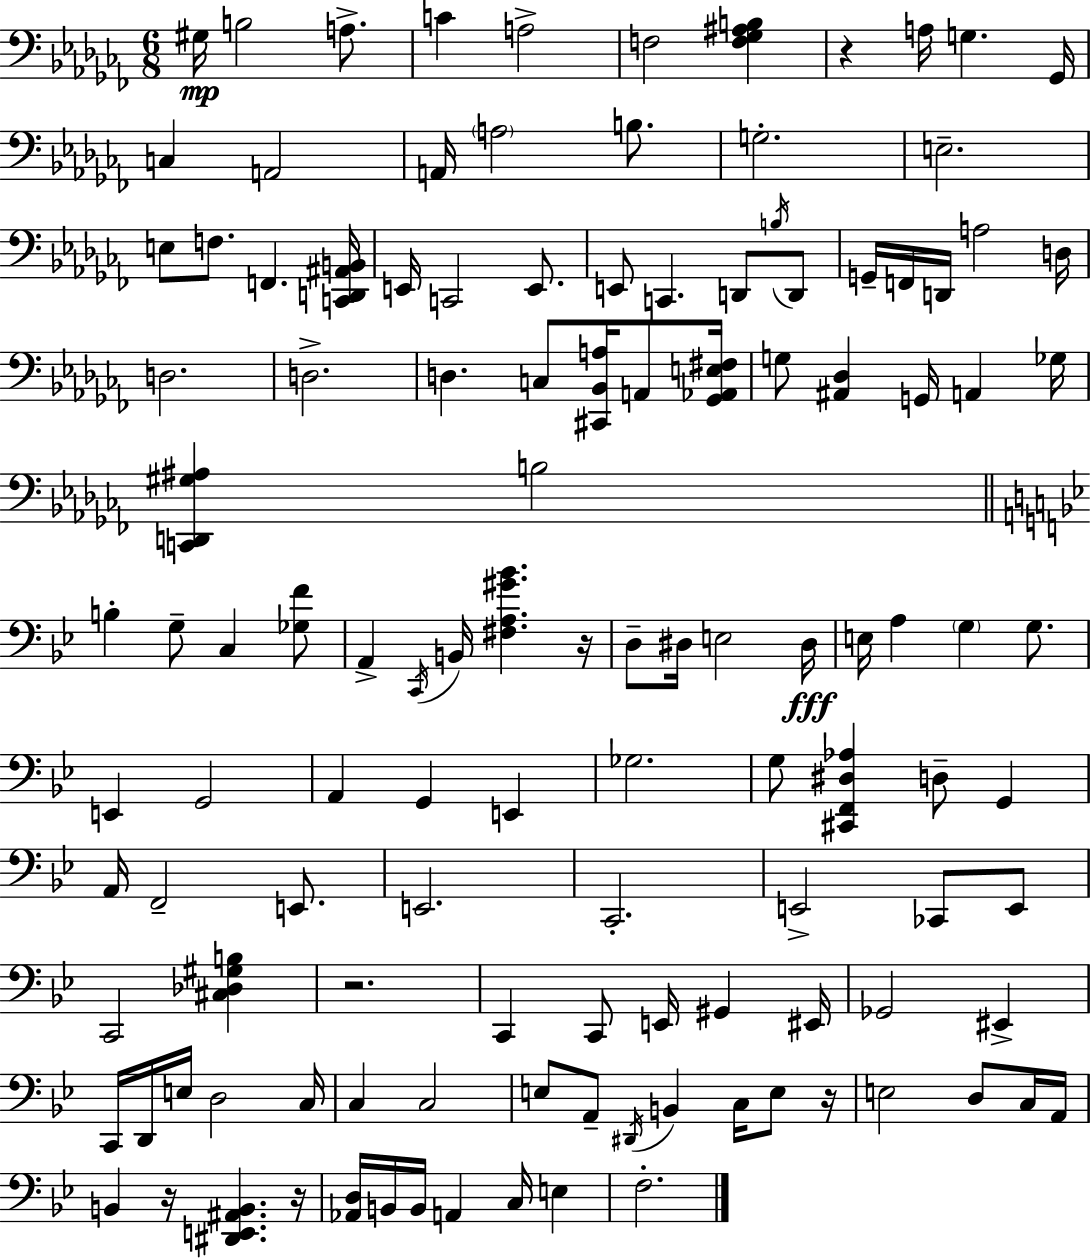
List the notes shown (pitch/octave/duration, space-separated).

G#3/s B3/h A3/e. C4/q A3/h F3/h [F3,Gb3,A#3,B3]/q R/q A3/s G3/q. Gb2/s C3/q A2/h A2/s A3/h B3/e. G3/h. E3/h. E3/e F3/e. F2/q. [C2,D2,A#2,B2]/s E2/s C2/h E2/e. E2/e C2/q. D2/e {B3/s} D2/e G2/s F2/s D2/s A3/h D3/s D3/h. D3/h. D3/q. C3/e [C#2,Bb2,A3]/s A2/e [Gb2,Ab2,E3,F#3]/s G3/e [A#2,Db3]/q G2/s A2/q Gb3/s [C2,D2,G#3,A#3]/q B3/h B3/q G3/e C3/q [Gb3,F4]/e A2/q {C2/s} B2/s [F#3,A3,G#4,Bb4]/q. R/s D3/e D#3/s E3/h D#3/s E3/s A3/q G3/q G3/e. E2/q G2/h A2/q G2/q E2/q Gb3/h. G3/e [C#2,F2,D#3,Ab3]/q D3/e G2/q A2/s F2/h E2/e. E2/h. C2/h. E2/h Cb2/e E2/e C2/h [C#3,Db3,G#3,B3]/q R/h. C2/q C2/e E2/s G#2/q E#2/s Gb2/h E#2/q C2/s D2/s E3/s D3/h C3/s C3/q C3/h E3/e A2/e {D#2/s} B2/q C3/s E3/e R/s E3/h D3/e C3/s A2/s B2/q R/s [D#2,E2,A#2,B2]/q. R/s [Ab2,D3]/s B2/s B2/s A2/q C3/s E3/q F3/h.